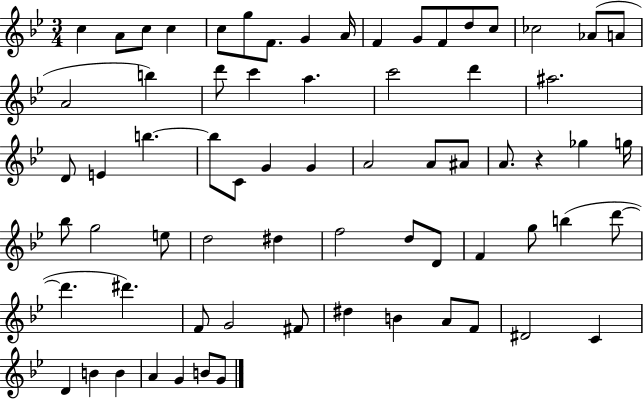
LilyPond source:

{
  \clef treble
  \numericTimeSignature
  \time 3/4
  \key bes \major
  c''4 a'8 c''8 c''4 | c''8 g''8 f'8. g'4 a'16 | f'4 g'8 f'8 d''8 c''8 | ces''2 aes'8( a'8 | \break a'2 b''4) | d'''8 c'''4 a''4. | c'''2 d'''4 | ais''2. | \break d'8 e'4 b''4.~ | b''8 c'8 g'4 g'4 | a'2 a'8 ais'8 | a'8. r4 ges''4 g''16 | \break bes''8 g''2 e''8 | d''2 dis''4 | f''2 d''8 d'8 | f'4 g''8 b''4( d'''8~ | \break d'''4. dis'''4.) | f'8 g'2 fis'8 | dis''4 b'4 a'8 f'8 | dis'2 c'4 | \break d'4 b'4 b'4 | a'4 g'4 b'8 g'8 | \bar "|."
}